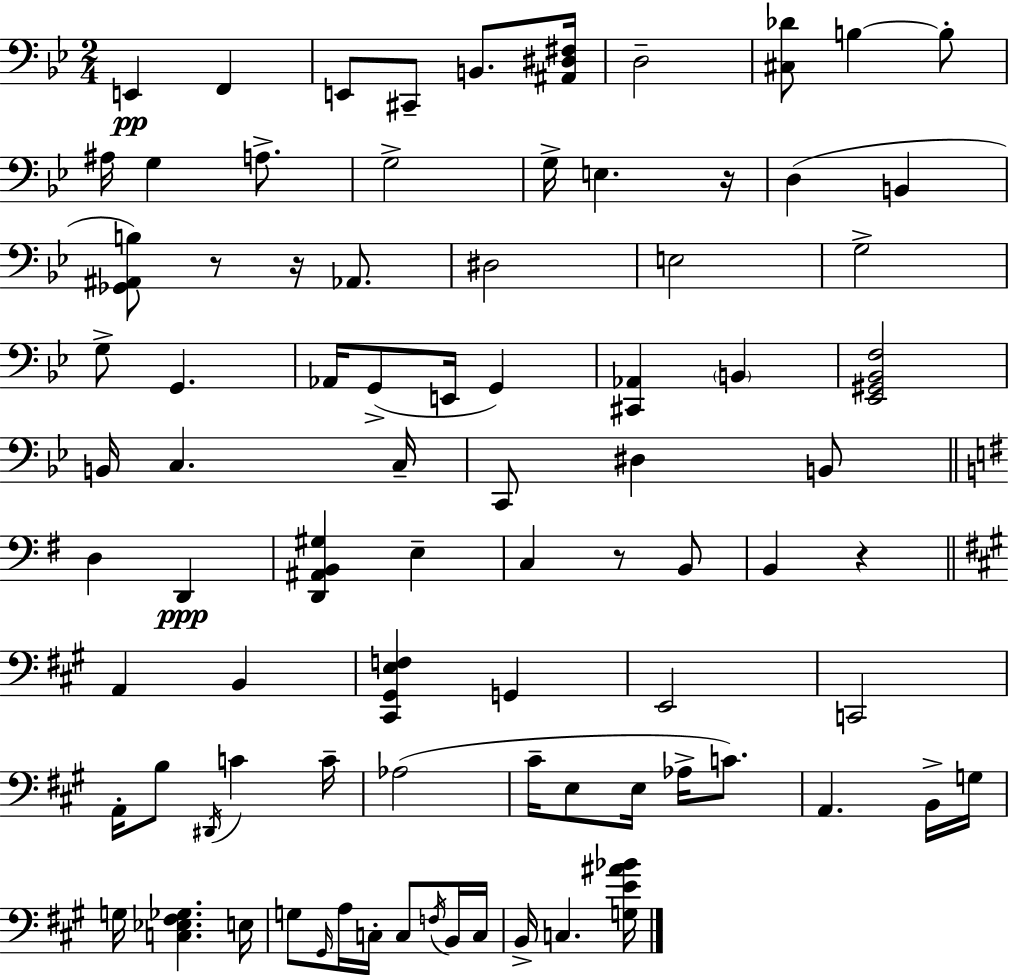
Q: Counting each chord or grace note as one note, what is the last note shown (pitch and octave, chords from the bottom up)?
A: [G3,E4,A#4,Bb4]